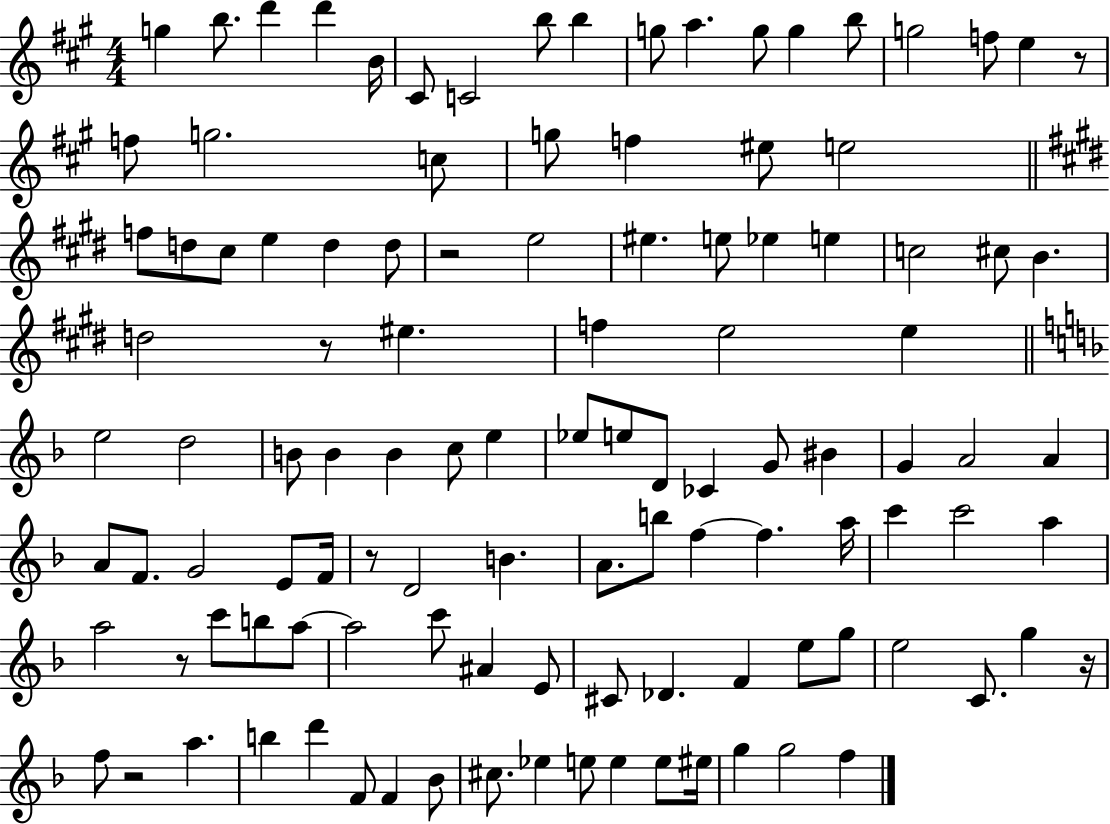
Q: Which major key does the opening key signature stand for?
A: A major